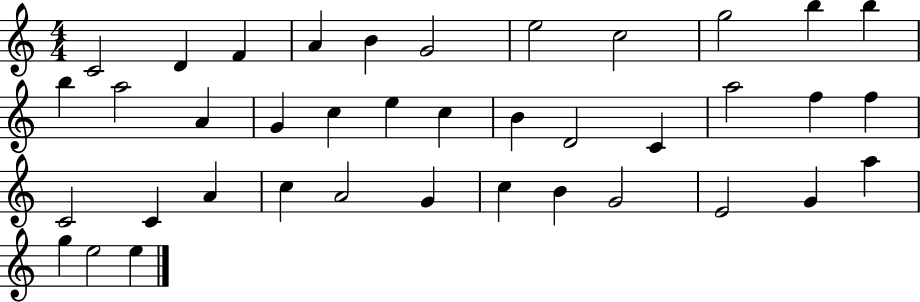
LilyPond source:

{
  \clef treble
  \numericTimeSignature
  \time 4/4
  \key c \major
  c'2 d'4 f'4 | a'4 b'4 g'2 | e''2 c''2 | g''2 b''4 b''4 | \break b''4 a''2 a'4 | g'4 c''4 e''4 c''4 | b'4 d'2 c'4 | a''2 f''4 f''4 | \break c'2 c'4 a'4 | c''4 a'2 g'4 | c''4 b'4 g'2 | e'2 g'4 a''4 | \break g''4 e''2 e''4 | \bar "|."
}